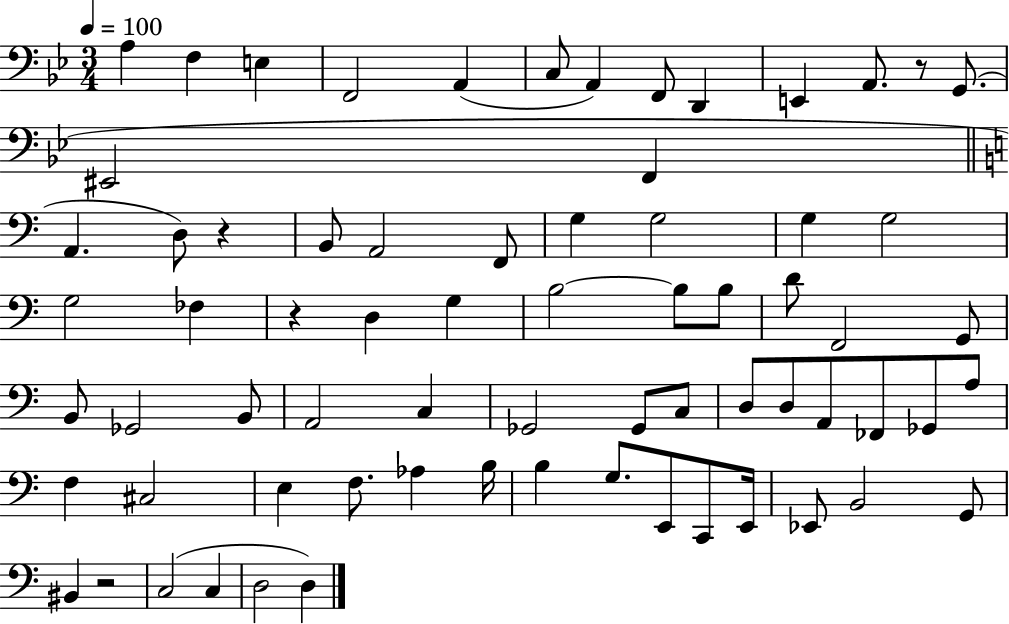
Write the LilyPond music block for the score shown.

{
  \clef bass
  \numericTimeSignature
  \time 3/4
  \key bes \major
  \tempo 4 = 100
  a4 f4 e4 | f,2 a,4( | c8 a,4) f,8 d,4 | e,4 a,8. r8 g,8.( | \break eis,2 f,4 | \bar "||" \break \key a \minor a,4. d8) r4 | b,8 a,2 f,8 | g4 g2 | g4 g2 | \break g2 fes4 | r4 d4 g4 | b2~ b8 b8 | d'8 f,2 g,8 | \break b,8 ges,2 b,8 | a,2 c4 | ges,2 ges,8 c8 | d8 d8 a,8 fes,8 ges,8 a8 | \break f4 cis2 | e4 f8. aes4 b16 | b4 g8. e,8 c,8 e,16 | ees,8 b,2 g,8 | \break bis,4 r2 | c2( c4 | d2 d4) | \bar "|."
}